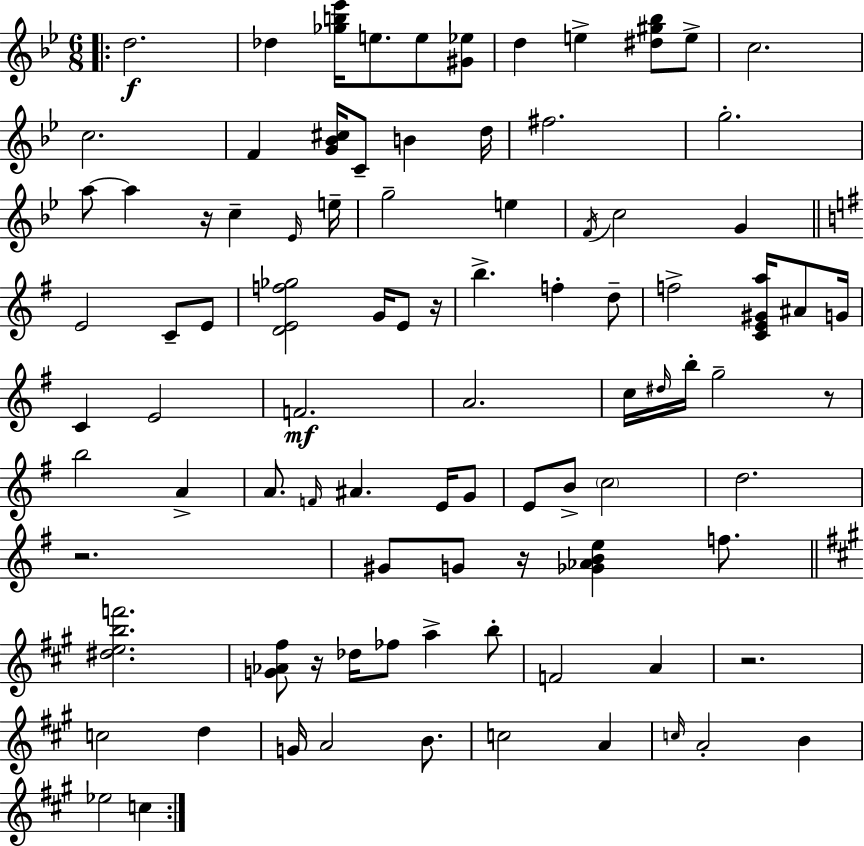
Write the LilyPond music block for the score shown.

{
  \clef treble
  \numericTimeSignature
  \time 6/8
  \key g \minor
  \repeat volta 2 { \bar ".|:" d''2.\f | des''4 <ges'' b'' ees'''>16 e''8. e''8 <gis' ees''>8 | d''4 e''4-> <dis'' gis'' bes''>8 e''8-> | c''2. | \break c''2. | f'4 <g' bes' cis''>16 c'8-- b'4 d''16 | fis''2. | g''2.-. | \break a''8~ a''4 r16 c''4-- \grace { ees'16 } e''16-- | g''2-- e''4 | \acciaccatura { f'16 } c''2 g'4 | \bar "||" \break \key g \major e'2 c'8-- e'8 | <d' e' f'' ges''>2 g'16 e'8 r16 | b''4.-> f''4-. d''8-- | f''2-> <c' e' gis' a''>16 ais'8 g'16 | \break c'4 e'2 | f'2.\mf | a'2. | c''16 \grace { dis''16 } b''16-. g''2-- r8 | \break b''2 a'4-> | a'8. \grace { f'16 } ais'4. e'16 g'8 | e'8 b'8-> \parenthesize c''2 | d''2. | \break r2. | gis'8 g'8 r16 <ges' aes' b' e''>4 f''8. | \bar "||" \break \key a \major <dis'' e'' b'' f'''>2. | <g' aes' fis''>8 r16 des''16 fes''8 a''4-> b''8-. | f'2 a'4 | r2. | \break c''2 d''4 | g'16 a'2 b'8. | c''2 a'4 | \grace { c''16 } a'2-. b'4 | \break ees''2 c''4 | }
}